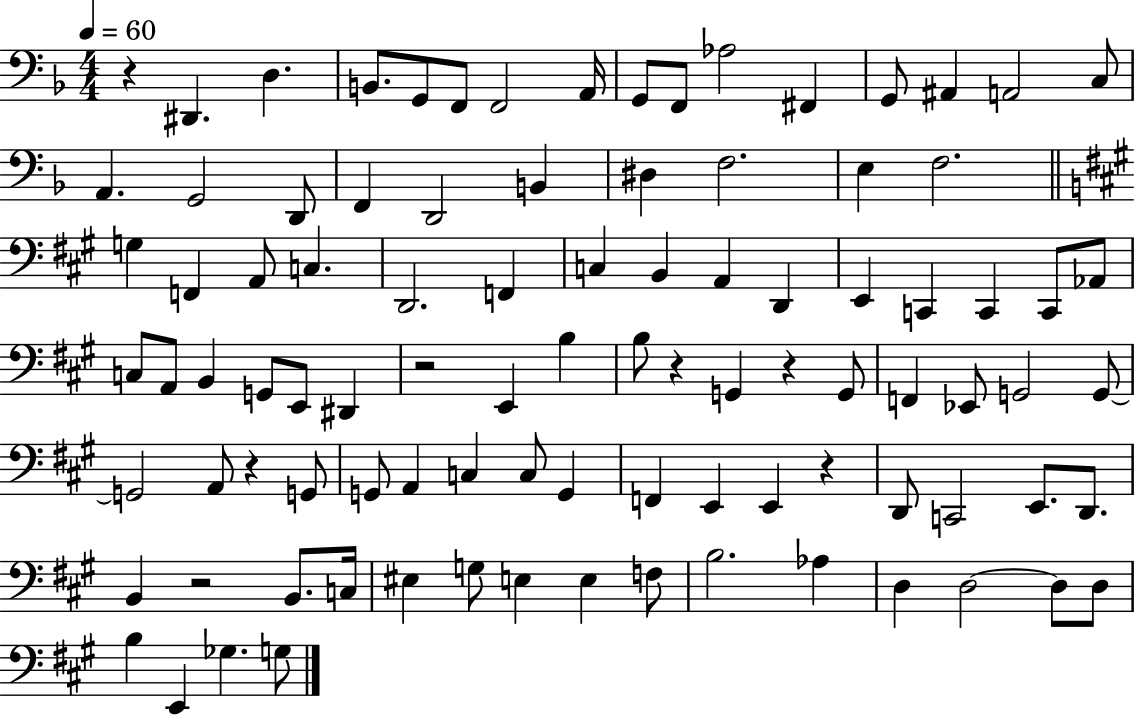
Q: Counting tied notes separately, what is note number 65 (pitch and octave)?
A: E2